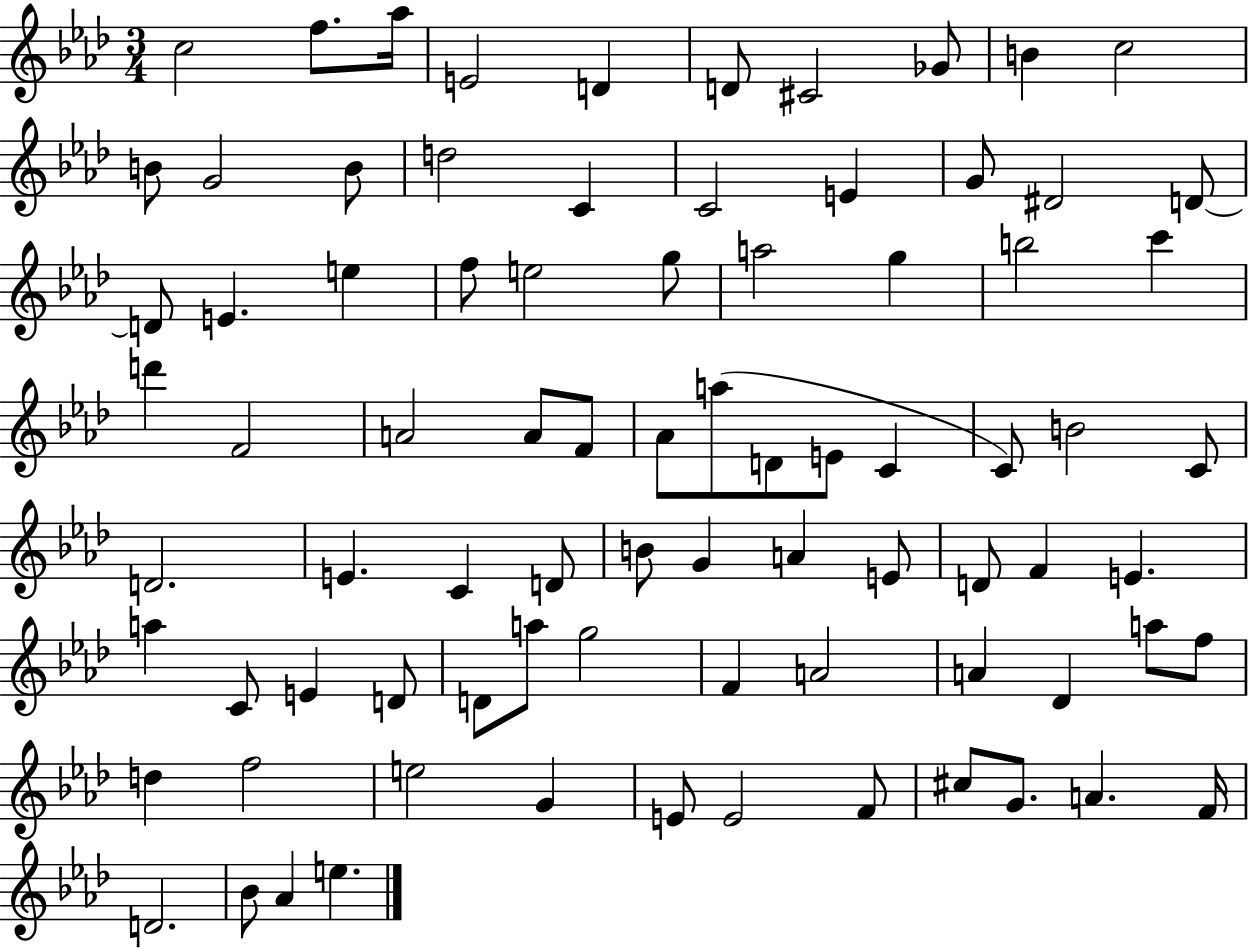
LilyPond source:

{
  \clef treble
  \numericTimeSignature
  \time 3/4
  \key aes \major
  c''2 f''8. aes''16 | e'2 d'4 | d'8 cis'2 ges'8 | b'4 c''2 | \break b'8 g'2 b'8 | d''2 c'4 | c'2 e'4 | g'8 dis'2 d'8~ | \break d'8 e'4. e''4 | f''8 e''2 g''8 | a''2 g''4 | b''2 c'''4 | \break d'''4 f'2 | a'2 a'8 f'8 | aes'8 a''8( d'8 e'8 c'4 | c'8) b'2 c'8 | \break d'2. | e'4. c'4 d'8 | b'8 g'4 a'4 e'8 | d'8 f'4 e'4. | \break a''4 c'8 e'4 d'8 | d'8 a''8 g''2 | f'4 a'2 | a'4 des'4 a''8 f''8 | \break d''4 f''2 | e''2 g'4 | e'8 e'2 f'8 | cis''8 g'8. a'4. f'16 | \break d'2. | bes'8 aes'4 e''4. | \bar "|."
}